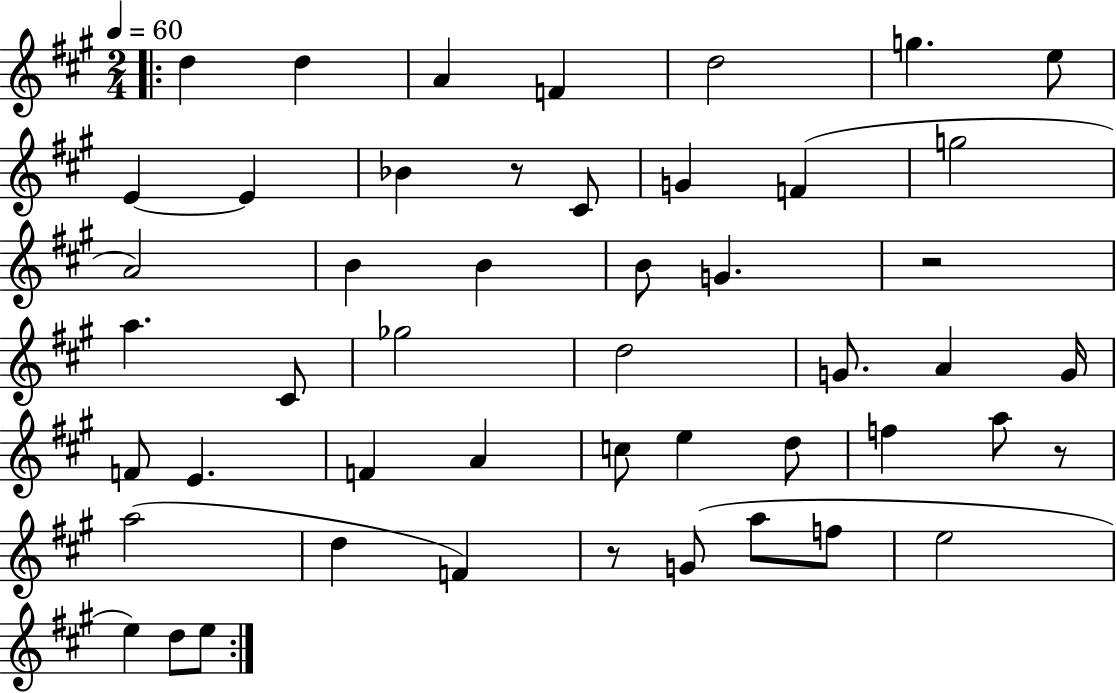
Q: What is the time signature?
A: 2/4